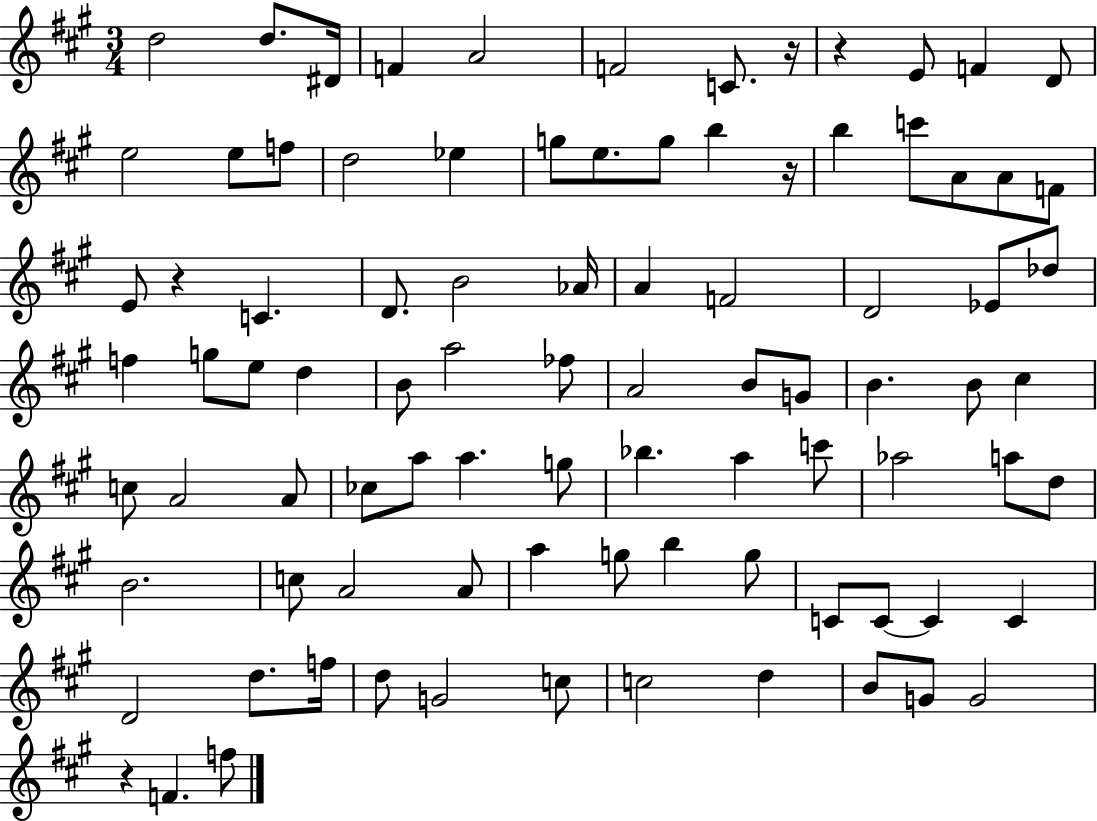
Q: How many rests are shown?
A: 5